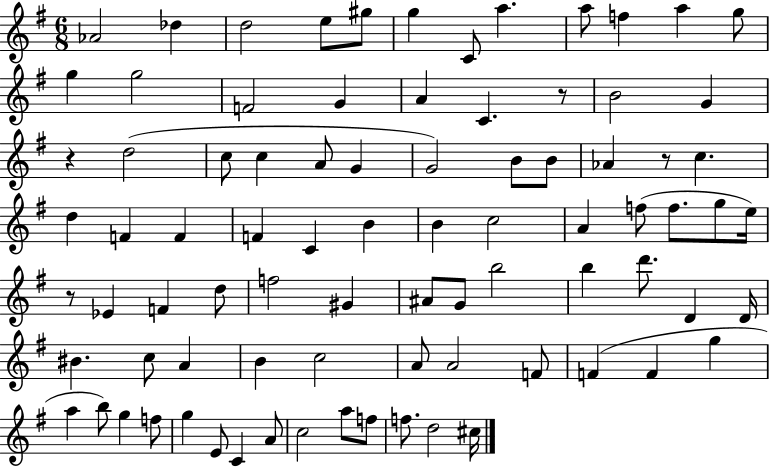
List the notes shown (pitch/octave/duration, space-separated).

Ab4/h Db5/q D5/h E5/e G#5/e G5/q C4/e A5/q. A5/e F5/q A5/q G5/e G5/q G5/h F4/h G4/q A4/q C4/q. R/e B4/h G4/q R/q D5/h C5/e C5/q A4/e G4/q G4/h B4/e B4/e Ab4/q R/e C5/q. D5/q F4/q F4/q F4/q C4/q B4/q B4/q C5/h A4/q F5/e F5/e. G5/e E5/s R/e Eb4/q F4/q D5/e F5/h G#4/q A#4/e G4/e B5/h B5/q D6/e. D4/q D4/s B#4/q. C5/e A4/q B4/q C5/h A4/e A4/h F4/e F4/q F4/q G5/q A5/q B5/e G5/q F5/e G5/q E4/e C4/q A4/e C5/h A5/e F5/e F5/e. D5/h C#5/s